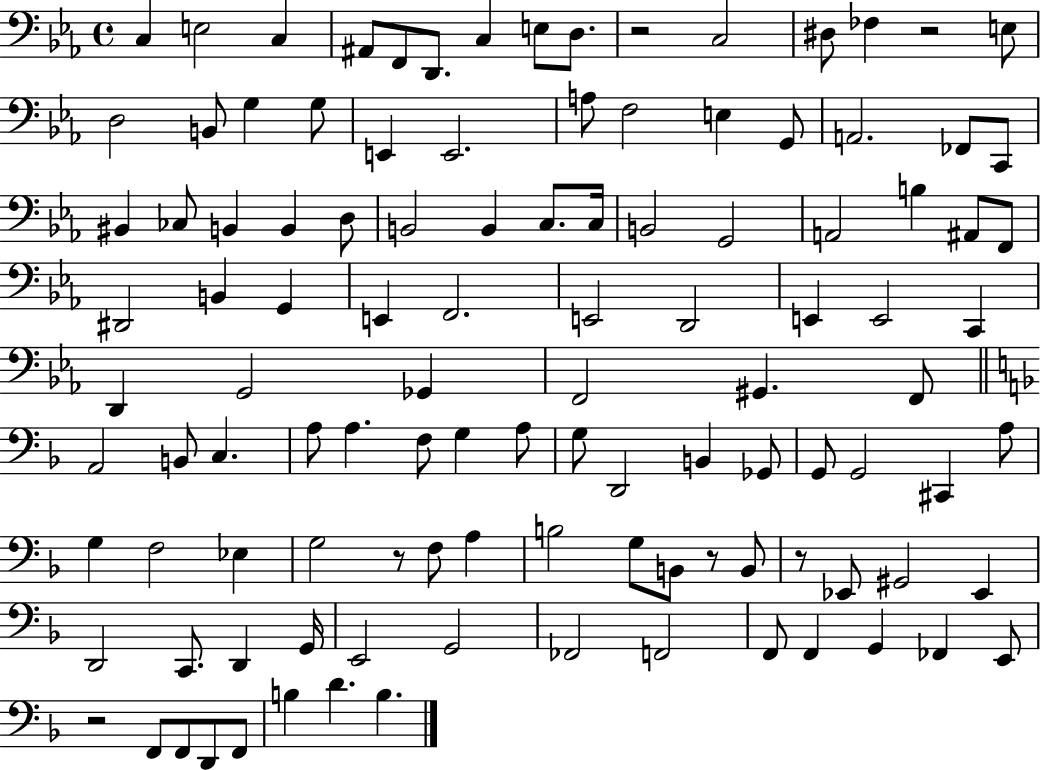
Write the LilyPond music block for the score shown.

{
  \clef bass
  \time 4/4
  \defaultTimeSignature
  \key ees \major
  c4 e2 c4 | ais,8 f,8 d,8. c4 e8 d8. | r2 c2 | dis8 fes4 r2 e8 | \break d2 b,8 g4 g8 | e,4 e,2. | a8 f2 e4 g,8 | a,2. fes,8 c,8 | \break bis,4 ces8 b,4 b,4 d8 | b,2 b,4 c8. c16 | b,2 g,2 | a,2 b4 ais,8 f,8 | \break dis,2 b,4 g,4 | e,4 f,2. | e,2 d,2 | e,4 e,2 c,4 | \break d,4 g,2 ges,4 | f,2 gis,4. f,8 | \bar "||" \break \key f \major a,2 b,8 c4. | a8 a4. f8 g4 a8 | g8 d,2 b,4 ges,8 | g,8 g,2 cis,4 a8 | \break g4 f2 ees4 | g2 r8 f8 a4 | b2 g8 b,8 r8 b,8 | r8 ees,8 gis,2 ees,4 | \break d,2 c,8. d,4 g,16 | e,2 g,2 | fes,2 f,2 | f,8 f,4 g,4 fes,4 e,8 | \break r2 f,8 f,8 d,8 f,8 | b4 d'4. b4. | \bar "|."
}